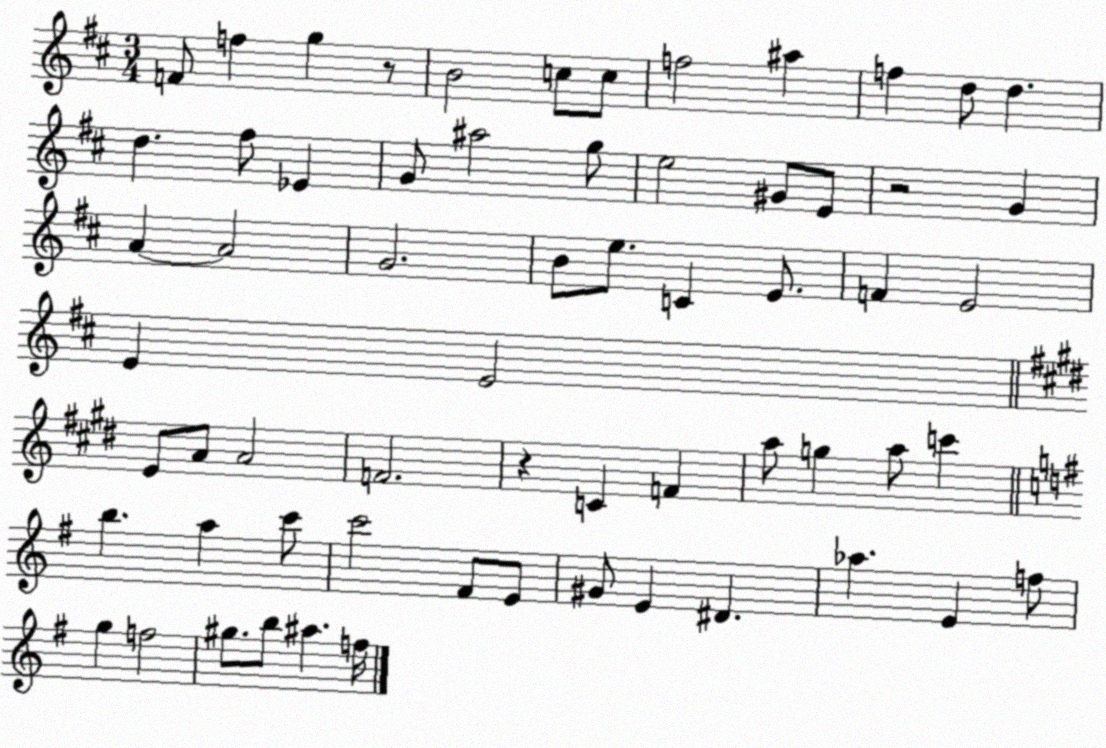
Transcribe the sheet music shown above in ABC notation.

X:1
T:
M:3/4
L:1/8
K:D
=F =f2 g2 z | B4 =c =c | =f4 ^a2 | =f2 d d3 |
d3 f _E2 | G ^a4 g | e4 ^G E | z4 G2 |
A2- A4 | G6 | B e3/2 =C2 E3/2 | =F2 E4 |
E2 E4 ||
K:E
E A A4 | =F6 | z2 =C2 =F2 | a =g2 a =c'2 ||
K:G
b3 a2 c' | c'4 F E | ^G E2 ^D3 | _a3 E2 =f |
g2 =f4 | ^g3/2 b ^a3 =f/2 |]